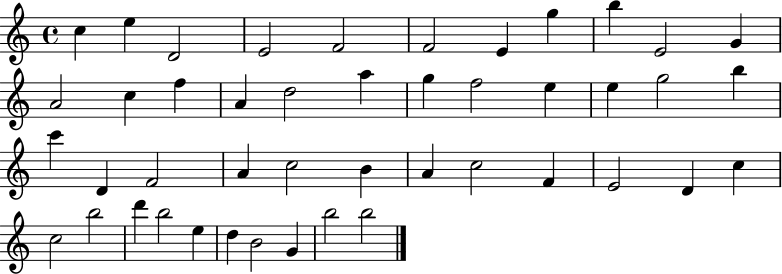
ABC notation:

X:1
T:
M:C
L:1/8
K:C
c2 e2 D4 | E4 F4 | F4 E2 g2 | b2 E4 G2 |
A4 c2 f2 | A2 d4 a2 | g2 f4 e2 | e2 g4 b2 |
c'2 D2 F4 | A2 c4 B2 | A2 c4 F2 | E4 D2 c2 |
c4 b4 | d'2 b4 e2 | d2 B4 G2 | b4 b4 |]